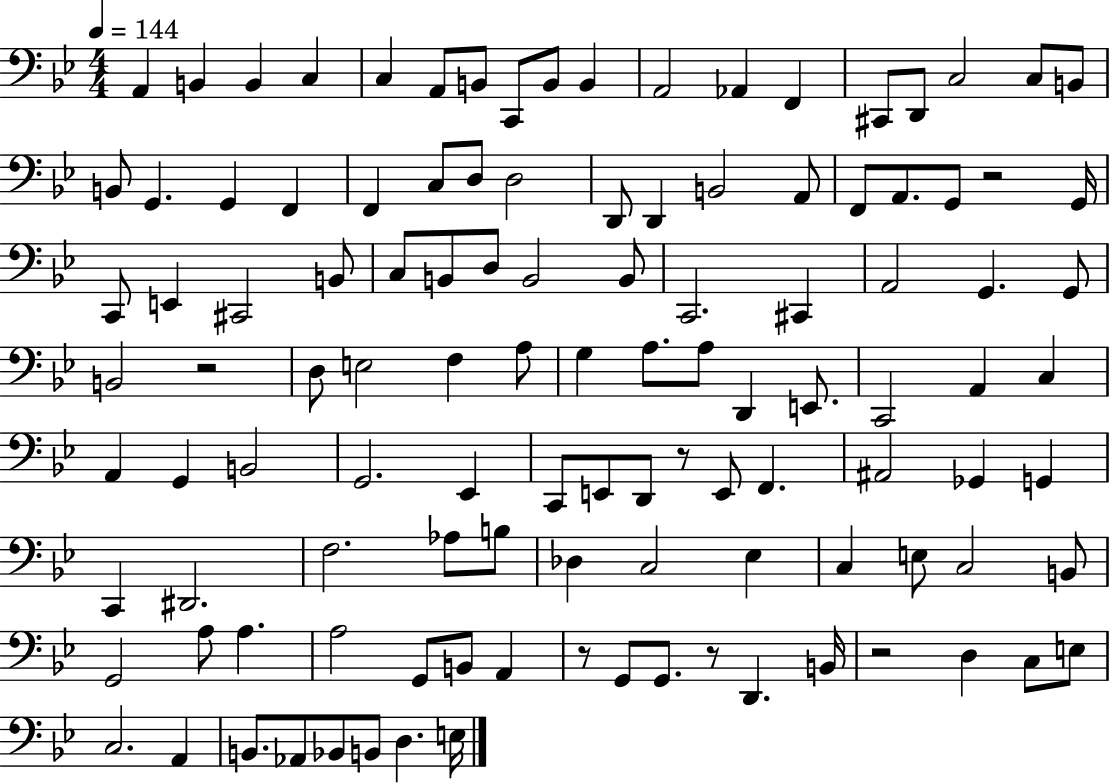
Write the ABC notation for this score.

X:1
T:
M:4/4
L:1/8
Q:1/4=144
K:Bb clef=bass
A,,2 =B,,2 =B,,2 C,2 | C,2 A,, =B,, C,, =B,, =B,,2 | A,,4 _A,,2 F,,2 | ^C,, D,, =C,4 =C, =B,, |
=B,, G,,3 G,,2 F,,2 | F,,2 C, D, D,4 | D,, D,,2 =B,,4 A,, | F,, A,,3/2 G,, z4 G,,/2 |
C,, =E,,2 ^C,,4 =B,, | C, =B,, D, =B,,4 =B,, | C,,6 ^C,,2 | A,,4 G,,3 G,, |
=B,,4 z4 | D, =E,4 F,2 A, | G,2 A,3/2 A, D,,2 =E,,3/2 | C,,4 A,,2 C,2 |
A,,2 G,,2 =B,,4 | G,,6 E,,2 | C,, =E,, D,, z =E,, F,,3 | ^A,,4 _G,,2 =G,,2 |
C,,2 ^D,,6 | F,6 _A, =B, | _D,2 C,4 E,2 | C,2 =E, C,4 =B,, |
G,,4 A, A,3 | A,4 G,, =B,, A,,2 | z G,, G,,3/2 z D,,3 =B,,/2 | z4 D,2 C, =E, |
C,6 A,,2 | =B,,3/2 _A,, _B,, =B,, D,3 =E,/2 |]